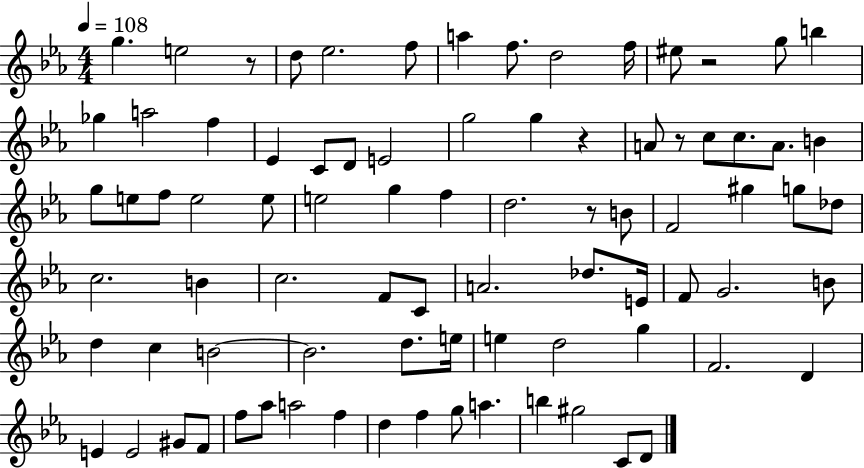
G5/q. E5/h R/e D5/e Eb5/h. F5/e A5/q F5/e. D5/h F5/s E#5/e R/h G5/e B5/q Gb5/q A5/h F5/q Eb4/q C4/e D4/e E4/h G5/h G5/q R/q A4/e R/e C5/e C5/e. A4/e. B4/q G5/e E5/e F5/e E5/h E5/e E5/h G5/q F5/q D5/h. R/e B4/e F4/h G#5/q G5/e Db5/e C5/h. B4/q C5/h. F4/e C4/e A4/h. Db5/e. E4/s F4/e G4/h. B4/e D5/q C5/q B4/h B4/h. D5/e. E5/s E5/q D5/h G5/q F4/h. D4/q E4/q E4/h G#4/e F4/e F5/e Ab5/e A5/h F5/q D5/q F5/q G5/e A5/q. B5/q G#5/h C4/e D4/e